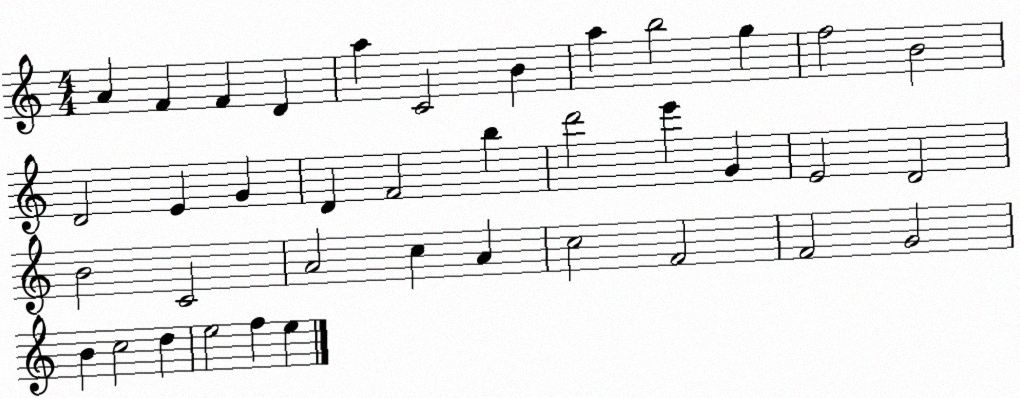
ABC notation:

X:1
T:
M:4/4
L:1/8
K:C
A2 F2 F2 D2 | a2 C4 B2 | a2 b4 g2 | f4 B4 |
D4 E2 G2 | D2 F4 b2 | d'4 e'2 G2 | E4 D4 |
B4 C4 | A4 c2 A2 | c4 F4 | F4 G4 |
B2 c4 d2 | e4 f2 e2 |]